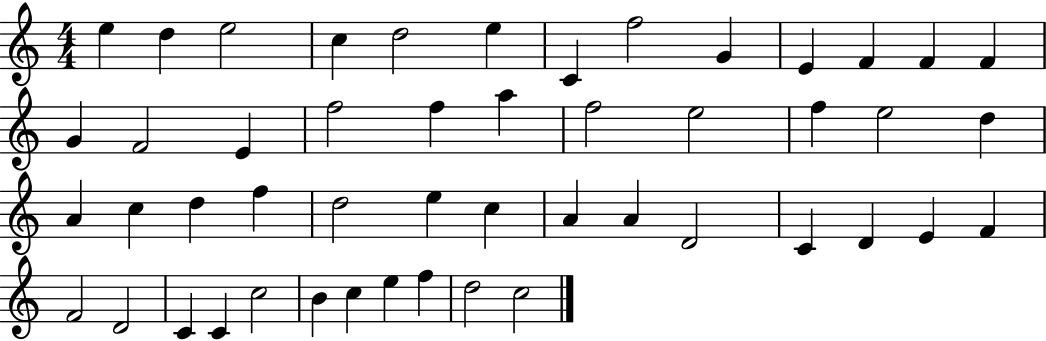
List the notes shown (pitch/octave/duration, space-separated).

E5/q D5/q E5/h C5/q D5/h E5/q C4/q F5/h G4/q E4/q F4/q F4/q F4/q G4/q F4/h E4/q F5/h F5/q A5/q F5/h E5/h F5/q E5/h D5/q A4/q C5/q D5/q F5/q D5/h E5/q C5/q A4/q A4/q D4/h C4/q D4/q E4/q F4/q F4/h D4/h C4/q C4/q C5/h B4/q C5/q E5/q F5/q D5/h C5/h